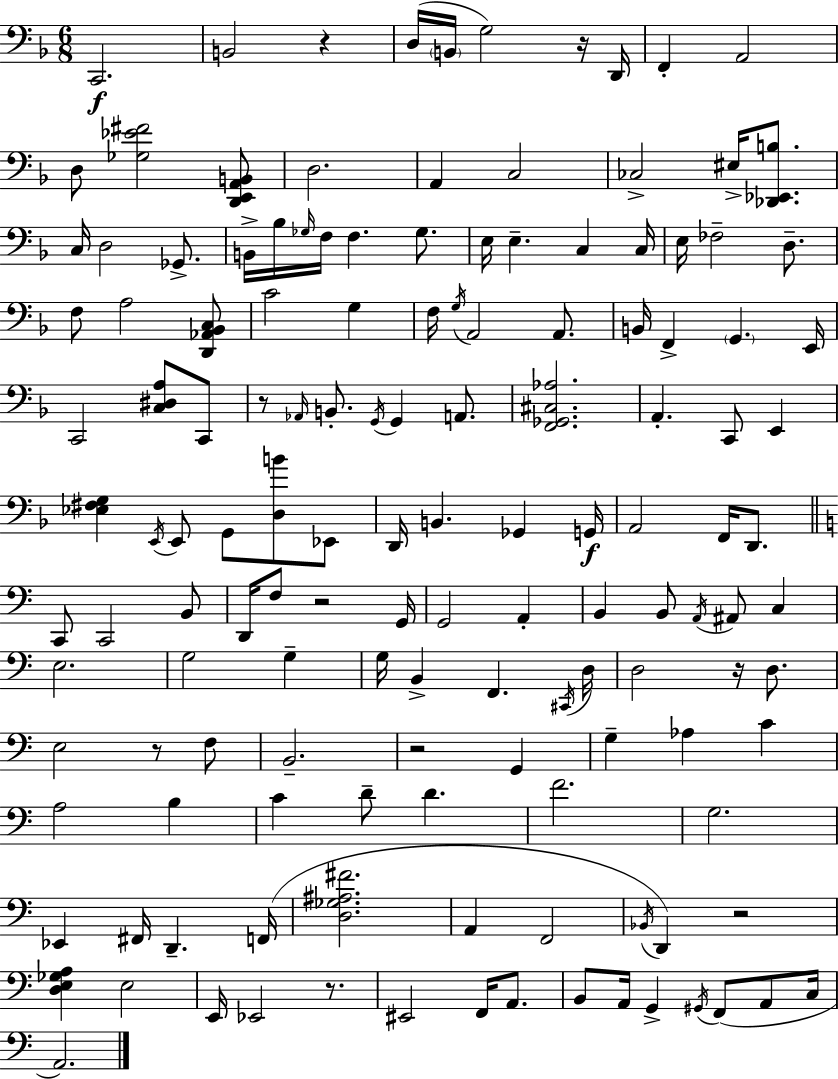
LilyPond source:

{
  \clef bass
  \numericTimeSignature
  \time 6/8
  \key f \major
  c,2.\f | b,2 r4 | d16( \parenthesize b,16 g2) r16 d,16 | f,4-. a,2 | \break d8 <ges ees' fis'>2 <d, e, a, b,>8 | d2. | a,4 c2 | ces2-> eis16-> <des, ees, b>8. | \break c16 d2 ges,8.-> | b,16-> bes16 \grace { ges16 } f16 f4. ges8. | e16 e4.-- c4 c16 | e16 fes2-- d8.-- | \break f8 a2 <d, aes, bes, c>8 | c'2 g4 | f16 \acciaccatura { g16 } a,2 a,8. | b,16 f,4-> \parenthesize g,4. e,16 | \break c,2 <c dis a>8 c,8 | r8 \grace { aes,16 } b,8.-. \acciaccatura { g,16 } g,4 a,8. | <f, ges, cis aes>2. | a,4.-. c,8 e,4 | \break <ees fis g>4 \acciaccatura { e,16 } e,8 g,8 <d b'>8 ees,8 | d,16 b,4. ges,4 g,16\f | a,2 f,16 d,8. | \bar "||" \break \key c \major c,8 c,2 b,8 | d,16 f8 r2 g,16 | g,2 a,4-. | b,4 b,8 \acciaccatura { a,16 } ais,8 c4 | \break e2. | g2 g4-- | g16 b,4-> f,4. \acciaccatura { cis,16 } d16 | d2 r16 d8. | \break e2 r8 f8 | b,2.-- | r2 g,4 | g4-- aes4 c'4 | \break a2 b4 | c'4 d'8-- d'4. | f'2. | g2. | \break ees,4 fis,16 d,4.-- f,16( | <d ges ais fis'>2. | a,4 f,2 | \acciaccatura { bes,16 } d,4) r2 | \break <d e ges a>4 e2 | e,16 ees,2 r8. | eis,2 f,16 a,8. | b,8 a,16 g,4-> \acciaccatura { gis,16 } f,8( a,8 c16 | \break a,2.) | \bar "|."
}